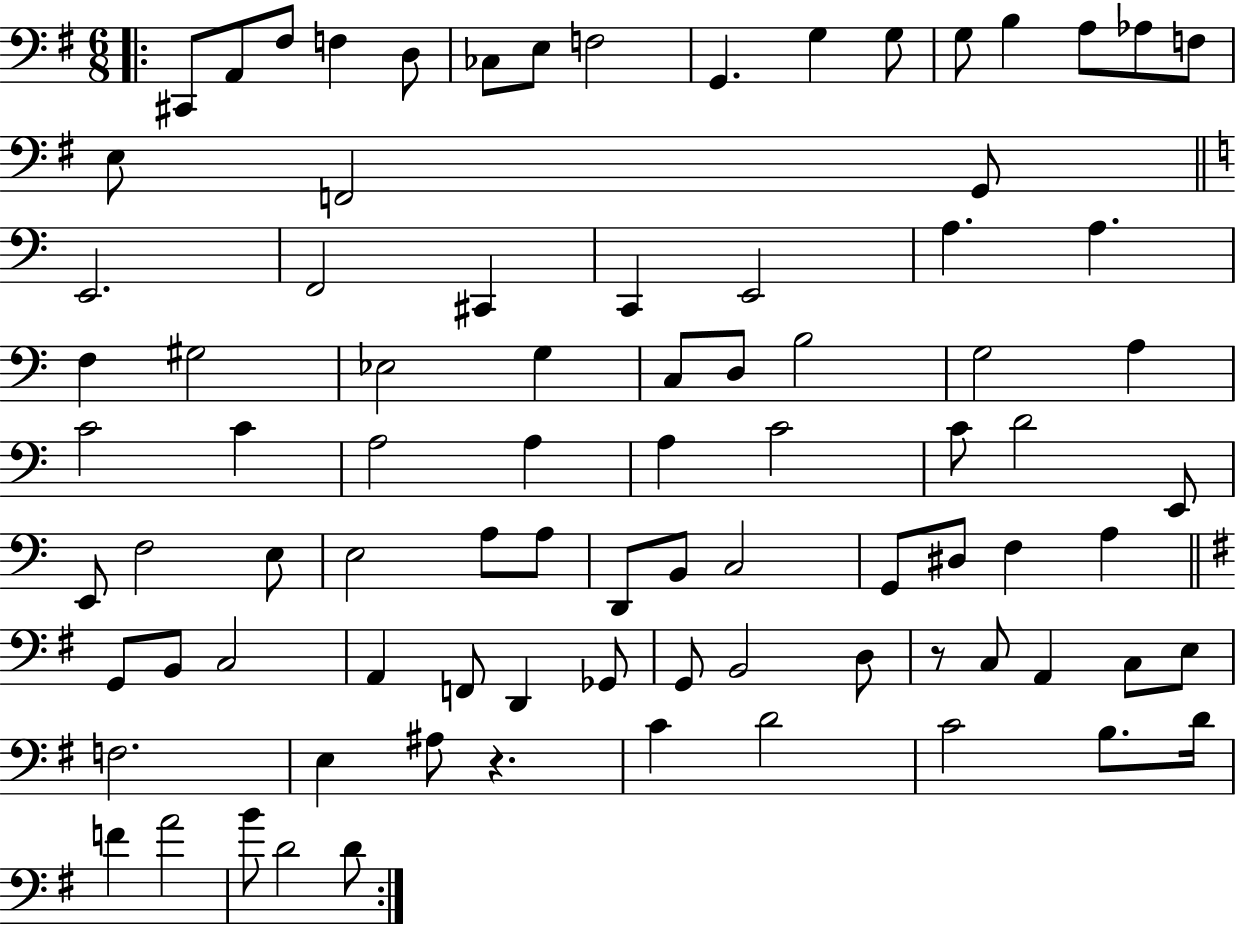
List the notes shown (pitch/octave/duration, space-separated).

C#2/e A2/e F#3/e F3/q D3/e Cb3/e E3/e F3/h G2/q. G3/q G3/e G3/e B3/q A3/e Ab3/e F3/e E3/e F2/h G2/e E2/h. F2/h C#2/q C2/q E2/h A3/q. A3/q. F3/q G#3/h Eb3/h G3/q C3/e D3/e B3/h G3/h A3/q C4/h C4/q A3/h A3/q A3/q C4/h C4/e D4/h E2/e E2/e F3/h E3/e E3/h A3/e A3/e D2/e B2/e C3/h G2/e D#3/e F3/q A3/q G2/e B2/e C3/h A2/q F2/e D2/q Gb2/e G2/e B2/h D3/e R/e C3/e A2/q C3/e E3/e F3/h. E3/q A#3/e R/q. C4/q D4/h C4/h B3/e. D4/s F4/q A4/h B4/e D4/h D4/e